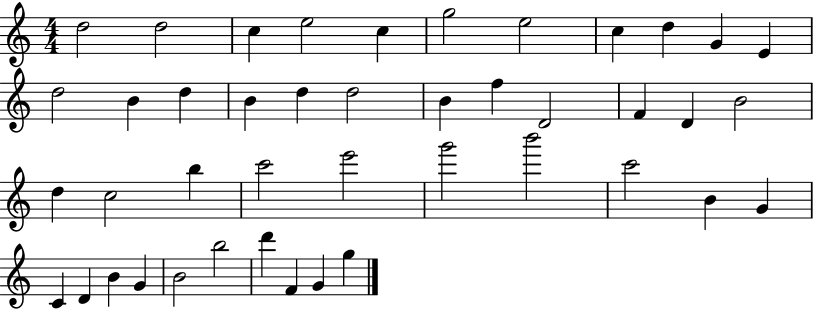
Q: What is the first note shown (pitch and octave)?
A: D5